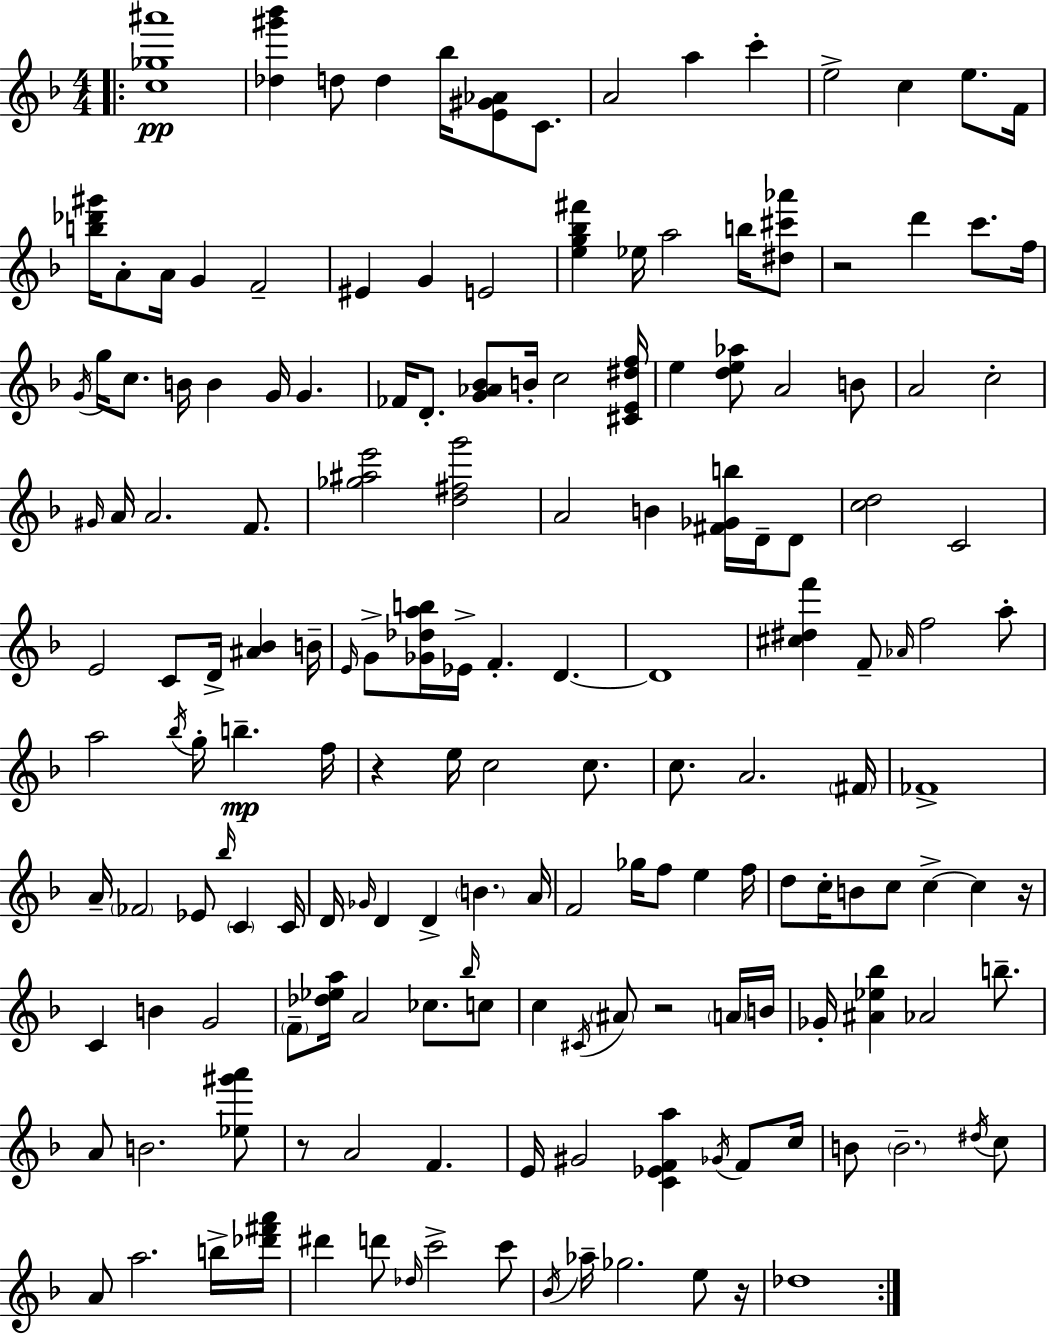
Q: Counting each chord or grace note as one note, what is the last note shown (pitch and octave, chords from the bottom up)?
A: Db5